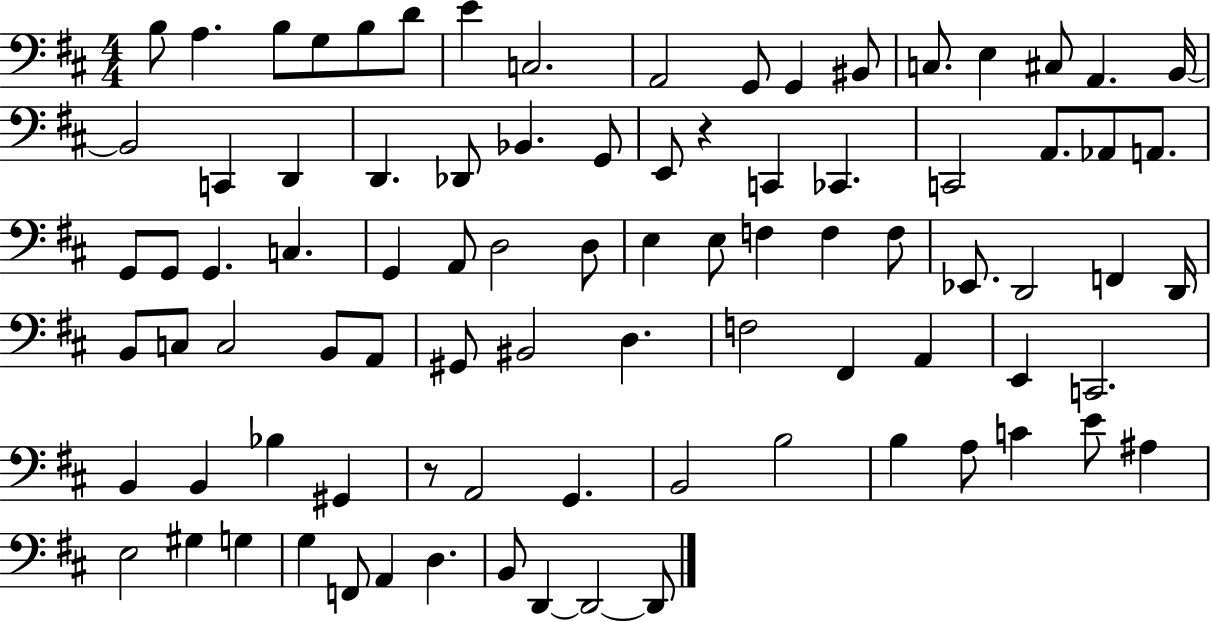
X:1
T:
M:4/4
L:1/8
K:D clef=bass
B, A,3 B, G, B, D | E2 =C,6 | A,,4 G,, G,,2 ^B,, | =C,3/2 E,2 ^C, A,,3 B,,/2- |
B,,4 =C,,2 D,,2 | D,,3 _D,, _B,,3 G,, | E,, z2 =C,,2 _C,,3 | =C,,4 A,,3/2 _A,, =A,,3/2 |
G,, G,, G,,3 =C,3 | G,,2 A,, D,4 D, | E,2 E, =F,2 =F,2 =F, | _E,,3/2 D,,4 =F,,2 D,,/2 |
B,, =C, =C,4 B,, A,, | ^G,, ^B,,4 D,3 | =F,4 ^F,,2 A,,2 | E,,2 =C,,6 |
B,,2 B,,2 _B,2 ^G,,2 | z A,,4 G,,3 | B,,4 B,4 | B,2 A, =C2 E ^A,2 |
E,4 ^G,2 =G,2 | G,2 =F,, A,,2 D,3 | B,, D,,2- D,,4- D,, |]